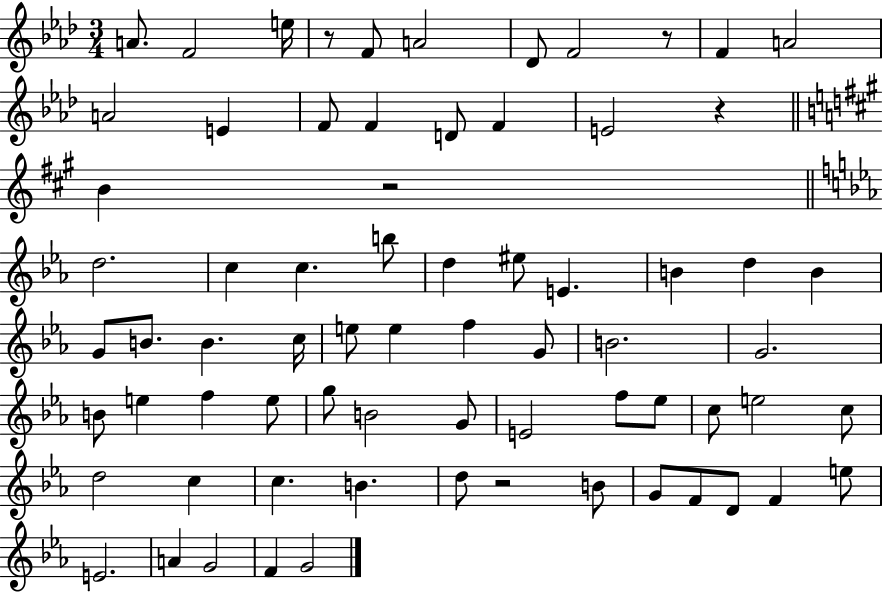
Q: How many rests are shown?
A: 5